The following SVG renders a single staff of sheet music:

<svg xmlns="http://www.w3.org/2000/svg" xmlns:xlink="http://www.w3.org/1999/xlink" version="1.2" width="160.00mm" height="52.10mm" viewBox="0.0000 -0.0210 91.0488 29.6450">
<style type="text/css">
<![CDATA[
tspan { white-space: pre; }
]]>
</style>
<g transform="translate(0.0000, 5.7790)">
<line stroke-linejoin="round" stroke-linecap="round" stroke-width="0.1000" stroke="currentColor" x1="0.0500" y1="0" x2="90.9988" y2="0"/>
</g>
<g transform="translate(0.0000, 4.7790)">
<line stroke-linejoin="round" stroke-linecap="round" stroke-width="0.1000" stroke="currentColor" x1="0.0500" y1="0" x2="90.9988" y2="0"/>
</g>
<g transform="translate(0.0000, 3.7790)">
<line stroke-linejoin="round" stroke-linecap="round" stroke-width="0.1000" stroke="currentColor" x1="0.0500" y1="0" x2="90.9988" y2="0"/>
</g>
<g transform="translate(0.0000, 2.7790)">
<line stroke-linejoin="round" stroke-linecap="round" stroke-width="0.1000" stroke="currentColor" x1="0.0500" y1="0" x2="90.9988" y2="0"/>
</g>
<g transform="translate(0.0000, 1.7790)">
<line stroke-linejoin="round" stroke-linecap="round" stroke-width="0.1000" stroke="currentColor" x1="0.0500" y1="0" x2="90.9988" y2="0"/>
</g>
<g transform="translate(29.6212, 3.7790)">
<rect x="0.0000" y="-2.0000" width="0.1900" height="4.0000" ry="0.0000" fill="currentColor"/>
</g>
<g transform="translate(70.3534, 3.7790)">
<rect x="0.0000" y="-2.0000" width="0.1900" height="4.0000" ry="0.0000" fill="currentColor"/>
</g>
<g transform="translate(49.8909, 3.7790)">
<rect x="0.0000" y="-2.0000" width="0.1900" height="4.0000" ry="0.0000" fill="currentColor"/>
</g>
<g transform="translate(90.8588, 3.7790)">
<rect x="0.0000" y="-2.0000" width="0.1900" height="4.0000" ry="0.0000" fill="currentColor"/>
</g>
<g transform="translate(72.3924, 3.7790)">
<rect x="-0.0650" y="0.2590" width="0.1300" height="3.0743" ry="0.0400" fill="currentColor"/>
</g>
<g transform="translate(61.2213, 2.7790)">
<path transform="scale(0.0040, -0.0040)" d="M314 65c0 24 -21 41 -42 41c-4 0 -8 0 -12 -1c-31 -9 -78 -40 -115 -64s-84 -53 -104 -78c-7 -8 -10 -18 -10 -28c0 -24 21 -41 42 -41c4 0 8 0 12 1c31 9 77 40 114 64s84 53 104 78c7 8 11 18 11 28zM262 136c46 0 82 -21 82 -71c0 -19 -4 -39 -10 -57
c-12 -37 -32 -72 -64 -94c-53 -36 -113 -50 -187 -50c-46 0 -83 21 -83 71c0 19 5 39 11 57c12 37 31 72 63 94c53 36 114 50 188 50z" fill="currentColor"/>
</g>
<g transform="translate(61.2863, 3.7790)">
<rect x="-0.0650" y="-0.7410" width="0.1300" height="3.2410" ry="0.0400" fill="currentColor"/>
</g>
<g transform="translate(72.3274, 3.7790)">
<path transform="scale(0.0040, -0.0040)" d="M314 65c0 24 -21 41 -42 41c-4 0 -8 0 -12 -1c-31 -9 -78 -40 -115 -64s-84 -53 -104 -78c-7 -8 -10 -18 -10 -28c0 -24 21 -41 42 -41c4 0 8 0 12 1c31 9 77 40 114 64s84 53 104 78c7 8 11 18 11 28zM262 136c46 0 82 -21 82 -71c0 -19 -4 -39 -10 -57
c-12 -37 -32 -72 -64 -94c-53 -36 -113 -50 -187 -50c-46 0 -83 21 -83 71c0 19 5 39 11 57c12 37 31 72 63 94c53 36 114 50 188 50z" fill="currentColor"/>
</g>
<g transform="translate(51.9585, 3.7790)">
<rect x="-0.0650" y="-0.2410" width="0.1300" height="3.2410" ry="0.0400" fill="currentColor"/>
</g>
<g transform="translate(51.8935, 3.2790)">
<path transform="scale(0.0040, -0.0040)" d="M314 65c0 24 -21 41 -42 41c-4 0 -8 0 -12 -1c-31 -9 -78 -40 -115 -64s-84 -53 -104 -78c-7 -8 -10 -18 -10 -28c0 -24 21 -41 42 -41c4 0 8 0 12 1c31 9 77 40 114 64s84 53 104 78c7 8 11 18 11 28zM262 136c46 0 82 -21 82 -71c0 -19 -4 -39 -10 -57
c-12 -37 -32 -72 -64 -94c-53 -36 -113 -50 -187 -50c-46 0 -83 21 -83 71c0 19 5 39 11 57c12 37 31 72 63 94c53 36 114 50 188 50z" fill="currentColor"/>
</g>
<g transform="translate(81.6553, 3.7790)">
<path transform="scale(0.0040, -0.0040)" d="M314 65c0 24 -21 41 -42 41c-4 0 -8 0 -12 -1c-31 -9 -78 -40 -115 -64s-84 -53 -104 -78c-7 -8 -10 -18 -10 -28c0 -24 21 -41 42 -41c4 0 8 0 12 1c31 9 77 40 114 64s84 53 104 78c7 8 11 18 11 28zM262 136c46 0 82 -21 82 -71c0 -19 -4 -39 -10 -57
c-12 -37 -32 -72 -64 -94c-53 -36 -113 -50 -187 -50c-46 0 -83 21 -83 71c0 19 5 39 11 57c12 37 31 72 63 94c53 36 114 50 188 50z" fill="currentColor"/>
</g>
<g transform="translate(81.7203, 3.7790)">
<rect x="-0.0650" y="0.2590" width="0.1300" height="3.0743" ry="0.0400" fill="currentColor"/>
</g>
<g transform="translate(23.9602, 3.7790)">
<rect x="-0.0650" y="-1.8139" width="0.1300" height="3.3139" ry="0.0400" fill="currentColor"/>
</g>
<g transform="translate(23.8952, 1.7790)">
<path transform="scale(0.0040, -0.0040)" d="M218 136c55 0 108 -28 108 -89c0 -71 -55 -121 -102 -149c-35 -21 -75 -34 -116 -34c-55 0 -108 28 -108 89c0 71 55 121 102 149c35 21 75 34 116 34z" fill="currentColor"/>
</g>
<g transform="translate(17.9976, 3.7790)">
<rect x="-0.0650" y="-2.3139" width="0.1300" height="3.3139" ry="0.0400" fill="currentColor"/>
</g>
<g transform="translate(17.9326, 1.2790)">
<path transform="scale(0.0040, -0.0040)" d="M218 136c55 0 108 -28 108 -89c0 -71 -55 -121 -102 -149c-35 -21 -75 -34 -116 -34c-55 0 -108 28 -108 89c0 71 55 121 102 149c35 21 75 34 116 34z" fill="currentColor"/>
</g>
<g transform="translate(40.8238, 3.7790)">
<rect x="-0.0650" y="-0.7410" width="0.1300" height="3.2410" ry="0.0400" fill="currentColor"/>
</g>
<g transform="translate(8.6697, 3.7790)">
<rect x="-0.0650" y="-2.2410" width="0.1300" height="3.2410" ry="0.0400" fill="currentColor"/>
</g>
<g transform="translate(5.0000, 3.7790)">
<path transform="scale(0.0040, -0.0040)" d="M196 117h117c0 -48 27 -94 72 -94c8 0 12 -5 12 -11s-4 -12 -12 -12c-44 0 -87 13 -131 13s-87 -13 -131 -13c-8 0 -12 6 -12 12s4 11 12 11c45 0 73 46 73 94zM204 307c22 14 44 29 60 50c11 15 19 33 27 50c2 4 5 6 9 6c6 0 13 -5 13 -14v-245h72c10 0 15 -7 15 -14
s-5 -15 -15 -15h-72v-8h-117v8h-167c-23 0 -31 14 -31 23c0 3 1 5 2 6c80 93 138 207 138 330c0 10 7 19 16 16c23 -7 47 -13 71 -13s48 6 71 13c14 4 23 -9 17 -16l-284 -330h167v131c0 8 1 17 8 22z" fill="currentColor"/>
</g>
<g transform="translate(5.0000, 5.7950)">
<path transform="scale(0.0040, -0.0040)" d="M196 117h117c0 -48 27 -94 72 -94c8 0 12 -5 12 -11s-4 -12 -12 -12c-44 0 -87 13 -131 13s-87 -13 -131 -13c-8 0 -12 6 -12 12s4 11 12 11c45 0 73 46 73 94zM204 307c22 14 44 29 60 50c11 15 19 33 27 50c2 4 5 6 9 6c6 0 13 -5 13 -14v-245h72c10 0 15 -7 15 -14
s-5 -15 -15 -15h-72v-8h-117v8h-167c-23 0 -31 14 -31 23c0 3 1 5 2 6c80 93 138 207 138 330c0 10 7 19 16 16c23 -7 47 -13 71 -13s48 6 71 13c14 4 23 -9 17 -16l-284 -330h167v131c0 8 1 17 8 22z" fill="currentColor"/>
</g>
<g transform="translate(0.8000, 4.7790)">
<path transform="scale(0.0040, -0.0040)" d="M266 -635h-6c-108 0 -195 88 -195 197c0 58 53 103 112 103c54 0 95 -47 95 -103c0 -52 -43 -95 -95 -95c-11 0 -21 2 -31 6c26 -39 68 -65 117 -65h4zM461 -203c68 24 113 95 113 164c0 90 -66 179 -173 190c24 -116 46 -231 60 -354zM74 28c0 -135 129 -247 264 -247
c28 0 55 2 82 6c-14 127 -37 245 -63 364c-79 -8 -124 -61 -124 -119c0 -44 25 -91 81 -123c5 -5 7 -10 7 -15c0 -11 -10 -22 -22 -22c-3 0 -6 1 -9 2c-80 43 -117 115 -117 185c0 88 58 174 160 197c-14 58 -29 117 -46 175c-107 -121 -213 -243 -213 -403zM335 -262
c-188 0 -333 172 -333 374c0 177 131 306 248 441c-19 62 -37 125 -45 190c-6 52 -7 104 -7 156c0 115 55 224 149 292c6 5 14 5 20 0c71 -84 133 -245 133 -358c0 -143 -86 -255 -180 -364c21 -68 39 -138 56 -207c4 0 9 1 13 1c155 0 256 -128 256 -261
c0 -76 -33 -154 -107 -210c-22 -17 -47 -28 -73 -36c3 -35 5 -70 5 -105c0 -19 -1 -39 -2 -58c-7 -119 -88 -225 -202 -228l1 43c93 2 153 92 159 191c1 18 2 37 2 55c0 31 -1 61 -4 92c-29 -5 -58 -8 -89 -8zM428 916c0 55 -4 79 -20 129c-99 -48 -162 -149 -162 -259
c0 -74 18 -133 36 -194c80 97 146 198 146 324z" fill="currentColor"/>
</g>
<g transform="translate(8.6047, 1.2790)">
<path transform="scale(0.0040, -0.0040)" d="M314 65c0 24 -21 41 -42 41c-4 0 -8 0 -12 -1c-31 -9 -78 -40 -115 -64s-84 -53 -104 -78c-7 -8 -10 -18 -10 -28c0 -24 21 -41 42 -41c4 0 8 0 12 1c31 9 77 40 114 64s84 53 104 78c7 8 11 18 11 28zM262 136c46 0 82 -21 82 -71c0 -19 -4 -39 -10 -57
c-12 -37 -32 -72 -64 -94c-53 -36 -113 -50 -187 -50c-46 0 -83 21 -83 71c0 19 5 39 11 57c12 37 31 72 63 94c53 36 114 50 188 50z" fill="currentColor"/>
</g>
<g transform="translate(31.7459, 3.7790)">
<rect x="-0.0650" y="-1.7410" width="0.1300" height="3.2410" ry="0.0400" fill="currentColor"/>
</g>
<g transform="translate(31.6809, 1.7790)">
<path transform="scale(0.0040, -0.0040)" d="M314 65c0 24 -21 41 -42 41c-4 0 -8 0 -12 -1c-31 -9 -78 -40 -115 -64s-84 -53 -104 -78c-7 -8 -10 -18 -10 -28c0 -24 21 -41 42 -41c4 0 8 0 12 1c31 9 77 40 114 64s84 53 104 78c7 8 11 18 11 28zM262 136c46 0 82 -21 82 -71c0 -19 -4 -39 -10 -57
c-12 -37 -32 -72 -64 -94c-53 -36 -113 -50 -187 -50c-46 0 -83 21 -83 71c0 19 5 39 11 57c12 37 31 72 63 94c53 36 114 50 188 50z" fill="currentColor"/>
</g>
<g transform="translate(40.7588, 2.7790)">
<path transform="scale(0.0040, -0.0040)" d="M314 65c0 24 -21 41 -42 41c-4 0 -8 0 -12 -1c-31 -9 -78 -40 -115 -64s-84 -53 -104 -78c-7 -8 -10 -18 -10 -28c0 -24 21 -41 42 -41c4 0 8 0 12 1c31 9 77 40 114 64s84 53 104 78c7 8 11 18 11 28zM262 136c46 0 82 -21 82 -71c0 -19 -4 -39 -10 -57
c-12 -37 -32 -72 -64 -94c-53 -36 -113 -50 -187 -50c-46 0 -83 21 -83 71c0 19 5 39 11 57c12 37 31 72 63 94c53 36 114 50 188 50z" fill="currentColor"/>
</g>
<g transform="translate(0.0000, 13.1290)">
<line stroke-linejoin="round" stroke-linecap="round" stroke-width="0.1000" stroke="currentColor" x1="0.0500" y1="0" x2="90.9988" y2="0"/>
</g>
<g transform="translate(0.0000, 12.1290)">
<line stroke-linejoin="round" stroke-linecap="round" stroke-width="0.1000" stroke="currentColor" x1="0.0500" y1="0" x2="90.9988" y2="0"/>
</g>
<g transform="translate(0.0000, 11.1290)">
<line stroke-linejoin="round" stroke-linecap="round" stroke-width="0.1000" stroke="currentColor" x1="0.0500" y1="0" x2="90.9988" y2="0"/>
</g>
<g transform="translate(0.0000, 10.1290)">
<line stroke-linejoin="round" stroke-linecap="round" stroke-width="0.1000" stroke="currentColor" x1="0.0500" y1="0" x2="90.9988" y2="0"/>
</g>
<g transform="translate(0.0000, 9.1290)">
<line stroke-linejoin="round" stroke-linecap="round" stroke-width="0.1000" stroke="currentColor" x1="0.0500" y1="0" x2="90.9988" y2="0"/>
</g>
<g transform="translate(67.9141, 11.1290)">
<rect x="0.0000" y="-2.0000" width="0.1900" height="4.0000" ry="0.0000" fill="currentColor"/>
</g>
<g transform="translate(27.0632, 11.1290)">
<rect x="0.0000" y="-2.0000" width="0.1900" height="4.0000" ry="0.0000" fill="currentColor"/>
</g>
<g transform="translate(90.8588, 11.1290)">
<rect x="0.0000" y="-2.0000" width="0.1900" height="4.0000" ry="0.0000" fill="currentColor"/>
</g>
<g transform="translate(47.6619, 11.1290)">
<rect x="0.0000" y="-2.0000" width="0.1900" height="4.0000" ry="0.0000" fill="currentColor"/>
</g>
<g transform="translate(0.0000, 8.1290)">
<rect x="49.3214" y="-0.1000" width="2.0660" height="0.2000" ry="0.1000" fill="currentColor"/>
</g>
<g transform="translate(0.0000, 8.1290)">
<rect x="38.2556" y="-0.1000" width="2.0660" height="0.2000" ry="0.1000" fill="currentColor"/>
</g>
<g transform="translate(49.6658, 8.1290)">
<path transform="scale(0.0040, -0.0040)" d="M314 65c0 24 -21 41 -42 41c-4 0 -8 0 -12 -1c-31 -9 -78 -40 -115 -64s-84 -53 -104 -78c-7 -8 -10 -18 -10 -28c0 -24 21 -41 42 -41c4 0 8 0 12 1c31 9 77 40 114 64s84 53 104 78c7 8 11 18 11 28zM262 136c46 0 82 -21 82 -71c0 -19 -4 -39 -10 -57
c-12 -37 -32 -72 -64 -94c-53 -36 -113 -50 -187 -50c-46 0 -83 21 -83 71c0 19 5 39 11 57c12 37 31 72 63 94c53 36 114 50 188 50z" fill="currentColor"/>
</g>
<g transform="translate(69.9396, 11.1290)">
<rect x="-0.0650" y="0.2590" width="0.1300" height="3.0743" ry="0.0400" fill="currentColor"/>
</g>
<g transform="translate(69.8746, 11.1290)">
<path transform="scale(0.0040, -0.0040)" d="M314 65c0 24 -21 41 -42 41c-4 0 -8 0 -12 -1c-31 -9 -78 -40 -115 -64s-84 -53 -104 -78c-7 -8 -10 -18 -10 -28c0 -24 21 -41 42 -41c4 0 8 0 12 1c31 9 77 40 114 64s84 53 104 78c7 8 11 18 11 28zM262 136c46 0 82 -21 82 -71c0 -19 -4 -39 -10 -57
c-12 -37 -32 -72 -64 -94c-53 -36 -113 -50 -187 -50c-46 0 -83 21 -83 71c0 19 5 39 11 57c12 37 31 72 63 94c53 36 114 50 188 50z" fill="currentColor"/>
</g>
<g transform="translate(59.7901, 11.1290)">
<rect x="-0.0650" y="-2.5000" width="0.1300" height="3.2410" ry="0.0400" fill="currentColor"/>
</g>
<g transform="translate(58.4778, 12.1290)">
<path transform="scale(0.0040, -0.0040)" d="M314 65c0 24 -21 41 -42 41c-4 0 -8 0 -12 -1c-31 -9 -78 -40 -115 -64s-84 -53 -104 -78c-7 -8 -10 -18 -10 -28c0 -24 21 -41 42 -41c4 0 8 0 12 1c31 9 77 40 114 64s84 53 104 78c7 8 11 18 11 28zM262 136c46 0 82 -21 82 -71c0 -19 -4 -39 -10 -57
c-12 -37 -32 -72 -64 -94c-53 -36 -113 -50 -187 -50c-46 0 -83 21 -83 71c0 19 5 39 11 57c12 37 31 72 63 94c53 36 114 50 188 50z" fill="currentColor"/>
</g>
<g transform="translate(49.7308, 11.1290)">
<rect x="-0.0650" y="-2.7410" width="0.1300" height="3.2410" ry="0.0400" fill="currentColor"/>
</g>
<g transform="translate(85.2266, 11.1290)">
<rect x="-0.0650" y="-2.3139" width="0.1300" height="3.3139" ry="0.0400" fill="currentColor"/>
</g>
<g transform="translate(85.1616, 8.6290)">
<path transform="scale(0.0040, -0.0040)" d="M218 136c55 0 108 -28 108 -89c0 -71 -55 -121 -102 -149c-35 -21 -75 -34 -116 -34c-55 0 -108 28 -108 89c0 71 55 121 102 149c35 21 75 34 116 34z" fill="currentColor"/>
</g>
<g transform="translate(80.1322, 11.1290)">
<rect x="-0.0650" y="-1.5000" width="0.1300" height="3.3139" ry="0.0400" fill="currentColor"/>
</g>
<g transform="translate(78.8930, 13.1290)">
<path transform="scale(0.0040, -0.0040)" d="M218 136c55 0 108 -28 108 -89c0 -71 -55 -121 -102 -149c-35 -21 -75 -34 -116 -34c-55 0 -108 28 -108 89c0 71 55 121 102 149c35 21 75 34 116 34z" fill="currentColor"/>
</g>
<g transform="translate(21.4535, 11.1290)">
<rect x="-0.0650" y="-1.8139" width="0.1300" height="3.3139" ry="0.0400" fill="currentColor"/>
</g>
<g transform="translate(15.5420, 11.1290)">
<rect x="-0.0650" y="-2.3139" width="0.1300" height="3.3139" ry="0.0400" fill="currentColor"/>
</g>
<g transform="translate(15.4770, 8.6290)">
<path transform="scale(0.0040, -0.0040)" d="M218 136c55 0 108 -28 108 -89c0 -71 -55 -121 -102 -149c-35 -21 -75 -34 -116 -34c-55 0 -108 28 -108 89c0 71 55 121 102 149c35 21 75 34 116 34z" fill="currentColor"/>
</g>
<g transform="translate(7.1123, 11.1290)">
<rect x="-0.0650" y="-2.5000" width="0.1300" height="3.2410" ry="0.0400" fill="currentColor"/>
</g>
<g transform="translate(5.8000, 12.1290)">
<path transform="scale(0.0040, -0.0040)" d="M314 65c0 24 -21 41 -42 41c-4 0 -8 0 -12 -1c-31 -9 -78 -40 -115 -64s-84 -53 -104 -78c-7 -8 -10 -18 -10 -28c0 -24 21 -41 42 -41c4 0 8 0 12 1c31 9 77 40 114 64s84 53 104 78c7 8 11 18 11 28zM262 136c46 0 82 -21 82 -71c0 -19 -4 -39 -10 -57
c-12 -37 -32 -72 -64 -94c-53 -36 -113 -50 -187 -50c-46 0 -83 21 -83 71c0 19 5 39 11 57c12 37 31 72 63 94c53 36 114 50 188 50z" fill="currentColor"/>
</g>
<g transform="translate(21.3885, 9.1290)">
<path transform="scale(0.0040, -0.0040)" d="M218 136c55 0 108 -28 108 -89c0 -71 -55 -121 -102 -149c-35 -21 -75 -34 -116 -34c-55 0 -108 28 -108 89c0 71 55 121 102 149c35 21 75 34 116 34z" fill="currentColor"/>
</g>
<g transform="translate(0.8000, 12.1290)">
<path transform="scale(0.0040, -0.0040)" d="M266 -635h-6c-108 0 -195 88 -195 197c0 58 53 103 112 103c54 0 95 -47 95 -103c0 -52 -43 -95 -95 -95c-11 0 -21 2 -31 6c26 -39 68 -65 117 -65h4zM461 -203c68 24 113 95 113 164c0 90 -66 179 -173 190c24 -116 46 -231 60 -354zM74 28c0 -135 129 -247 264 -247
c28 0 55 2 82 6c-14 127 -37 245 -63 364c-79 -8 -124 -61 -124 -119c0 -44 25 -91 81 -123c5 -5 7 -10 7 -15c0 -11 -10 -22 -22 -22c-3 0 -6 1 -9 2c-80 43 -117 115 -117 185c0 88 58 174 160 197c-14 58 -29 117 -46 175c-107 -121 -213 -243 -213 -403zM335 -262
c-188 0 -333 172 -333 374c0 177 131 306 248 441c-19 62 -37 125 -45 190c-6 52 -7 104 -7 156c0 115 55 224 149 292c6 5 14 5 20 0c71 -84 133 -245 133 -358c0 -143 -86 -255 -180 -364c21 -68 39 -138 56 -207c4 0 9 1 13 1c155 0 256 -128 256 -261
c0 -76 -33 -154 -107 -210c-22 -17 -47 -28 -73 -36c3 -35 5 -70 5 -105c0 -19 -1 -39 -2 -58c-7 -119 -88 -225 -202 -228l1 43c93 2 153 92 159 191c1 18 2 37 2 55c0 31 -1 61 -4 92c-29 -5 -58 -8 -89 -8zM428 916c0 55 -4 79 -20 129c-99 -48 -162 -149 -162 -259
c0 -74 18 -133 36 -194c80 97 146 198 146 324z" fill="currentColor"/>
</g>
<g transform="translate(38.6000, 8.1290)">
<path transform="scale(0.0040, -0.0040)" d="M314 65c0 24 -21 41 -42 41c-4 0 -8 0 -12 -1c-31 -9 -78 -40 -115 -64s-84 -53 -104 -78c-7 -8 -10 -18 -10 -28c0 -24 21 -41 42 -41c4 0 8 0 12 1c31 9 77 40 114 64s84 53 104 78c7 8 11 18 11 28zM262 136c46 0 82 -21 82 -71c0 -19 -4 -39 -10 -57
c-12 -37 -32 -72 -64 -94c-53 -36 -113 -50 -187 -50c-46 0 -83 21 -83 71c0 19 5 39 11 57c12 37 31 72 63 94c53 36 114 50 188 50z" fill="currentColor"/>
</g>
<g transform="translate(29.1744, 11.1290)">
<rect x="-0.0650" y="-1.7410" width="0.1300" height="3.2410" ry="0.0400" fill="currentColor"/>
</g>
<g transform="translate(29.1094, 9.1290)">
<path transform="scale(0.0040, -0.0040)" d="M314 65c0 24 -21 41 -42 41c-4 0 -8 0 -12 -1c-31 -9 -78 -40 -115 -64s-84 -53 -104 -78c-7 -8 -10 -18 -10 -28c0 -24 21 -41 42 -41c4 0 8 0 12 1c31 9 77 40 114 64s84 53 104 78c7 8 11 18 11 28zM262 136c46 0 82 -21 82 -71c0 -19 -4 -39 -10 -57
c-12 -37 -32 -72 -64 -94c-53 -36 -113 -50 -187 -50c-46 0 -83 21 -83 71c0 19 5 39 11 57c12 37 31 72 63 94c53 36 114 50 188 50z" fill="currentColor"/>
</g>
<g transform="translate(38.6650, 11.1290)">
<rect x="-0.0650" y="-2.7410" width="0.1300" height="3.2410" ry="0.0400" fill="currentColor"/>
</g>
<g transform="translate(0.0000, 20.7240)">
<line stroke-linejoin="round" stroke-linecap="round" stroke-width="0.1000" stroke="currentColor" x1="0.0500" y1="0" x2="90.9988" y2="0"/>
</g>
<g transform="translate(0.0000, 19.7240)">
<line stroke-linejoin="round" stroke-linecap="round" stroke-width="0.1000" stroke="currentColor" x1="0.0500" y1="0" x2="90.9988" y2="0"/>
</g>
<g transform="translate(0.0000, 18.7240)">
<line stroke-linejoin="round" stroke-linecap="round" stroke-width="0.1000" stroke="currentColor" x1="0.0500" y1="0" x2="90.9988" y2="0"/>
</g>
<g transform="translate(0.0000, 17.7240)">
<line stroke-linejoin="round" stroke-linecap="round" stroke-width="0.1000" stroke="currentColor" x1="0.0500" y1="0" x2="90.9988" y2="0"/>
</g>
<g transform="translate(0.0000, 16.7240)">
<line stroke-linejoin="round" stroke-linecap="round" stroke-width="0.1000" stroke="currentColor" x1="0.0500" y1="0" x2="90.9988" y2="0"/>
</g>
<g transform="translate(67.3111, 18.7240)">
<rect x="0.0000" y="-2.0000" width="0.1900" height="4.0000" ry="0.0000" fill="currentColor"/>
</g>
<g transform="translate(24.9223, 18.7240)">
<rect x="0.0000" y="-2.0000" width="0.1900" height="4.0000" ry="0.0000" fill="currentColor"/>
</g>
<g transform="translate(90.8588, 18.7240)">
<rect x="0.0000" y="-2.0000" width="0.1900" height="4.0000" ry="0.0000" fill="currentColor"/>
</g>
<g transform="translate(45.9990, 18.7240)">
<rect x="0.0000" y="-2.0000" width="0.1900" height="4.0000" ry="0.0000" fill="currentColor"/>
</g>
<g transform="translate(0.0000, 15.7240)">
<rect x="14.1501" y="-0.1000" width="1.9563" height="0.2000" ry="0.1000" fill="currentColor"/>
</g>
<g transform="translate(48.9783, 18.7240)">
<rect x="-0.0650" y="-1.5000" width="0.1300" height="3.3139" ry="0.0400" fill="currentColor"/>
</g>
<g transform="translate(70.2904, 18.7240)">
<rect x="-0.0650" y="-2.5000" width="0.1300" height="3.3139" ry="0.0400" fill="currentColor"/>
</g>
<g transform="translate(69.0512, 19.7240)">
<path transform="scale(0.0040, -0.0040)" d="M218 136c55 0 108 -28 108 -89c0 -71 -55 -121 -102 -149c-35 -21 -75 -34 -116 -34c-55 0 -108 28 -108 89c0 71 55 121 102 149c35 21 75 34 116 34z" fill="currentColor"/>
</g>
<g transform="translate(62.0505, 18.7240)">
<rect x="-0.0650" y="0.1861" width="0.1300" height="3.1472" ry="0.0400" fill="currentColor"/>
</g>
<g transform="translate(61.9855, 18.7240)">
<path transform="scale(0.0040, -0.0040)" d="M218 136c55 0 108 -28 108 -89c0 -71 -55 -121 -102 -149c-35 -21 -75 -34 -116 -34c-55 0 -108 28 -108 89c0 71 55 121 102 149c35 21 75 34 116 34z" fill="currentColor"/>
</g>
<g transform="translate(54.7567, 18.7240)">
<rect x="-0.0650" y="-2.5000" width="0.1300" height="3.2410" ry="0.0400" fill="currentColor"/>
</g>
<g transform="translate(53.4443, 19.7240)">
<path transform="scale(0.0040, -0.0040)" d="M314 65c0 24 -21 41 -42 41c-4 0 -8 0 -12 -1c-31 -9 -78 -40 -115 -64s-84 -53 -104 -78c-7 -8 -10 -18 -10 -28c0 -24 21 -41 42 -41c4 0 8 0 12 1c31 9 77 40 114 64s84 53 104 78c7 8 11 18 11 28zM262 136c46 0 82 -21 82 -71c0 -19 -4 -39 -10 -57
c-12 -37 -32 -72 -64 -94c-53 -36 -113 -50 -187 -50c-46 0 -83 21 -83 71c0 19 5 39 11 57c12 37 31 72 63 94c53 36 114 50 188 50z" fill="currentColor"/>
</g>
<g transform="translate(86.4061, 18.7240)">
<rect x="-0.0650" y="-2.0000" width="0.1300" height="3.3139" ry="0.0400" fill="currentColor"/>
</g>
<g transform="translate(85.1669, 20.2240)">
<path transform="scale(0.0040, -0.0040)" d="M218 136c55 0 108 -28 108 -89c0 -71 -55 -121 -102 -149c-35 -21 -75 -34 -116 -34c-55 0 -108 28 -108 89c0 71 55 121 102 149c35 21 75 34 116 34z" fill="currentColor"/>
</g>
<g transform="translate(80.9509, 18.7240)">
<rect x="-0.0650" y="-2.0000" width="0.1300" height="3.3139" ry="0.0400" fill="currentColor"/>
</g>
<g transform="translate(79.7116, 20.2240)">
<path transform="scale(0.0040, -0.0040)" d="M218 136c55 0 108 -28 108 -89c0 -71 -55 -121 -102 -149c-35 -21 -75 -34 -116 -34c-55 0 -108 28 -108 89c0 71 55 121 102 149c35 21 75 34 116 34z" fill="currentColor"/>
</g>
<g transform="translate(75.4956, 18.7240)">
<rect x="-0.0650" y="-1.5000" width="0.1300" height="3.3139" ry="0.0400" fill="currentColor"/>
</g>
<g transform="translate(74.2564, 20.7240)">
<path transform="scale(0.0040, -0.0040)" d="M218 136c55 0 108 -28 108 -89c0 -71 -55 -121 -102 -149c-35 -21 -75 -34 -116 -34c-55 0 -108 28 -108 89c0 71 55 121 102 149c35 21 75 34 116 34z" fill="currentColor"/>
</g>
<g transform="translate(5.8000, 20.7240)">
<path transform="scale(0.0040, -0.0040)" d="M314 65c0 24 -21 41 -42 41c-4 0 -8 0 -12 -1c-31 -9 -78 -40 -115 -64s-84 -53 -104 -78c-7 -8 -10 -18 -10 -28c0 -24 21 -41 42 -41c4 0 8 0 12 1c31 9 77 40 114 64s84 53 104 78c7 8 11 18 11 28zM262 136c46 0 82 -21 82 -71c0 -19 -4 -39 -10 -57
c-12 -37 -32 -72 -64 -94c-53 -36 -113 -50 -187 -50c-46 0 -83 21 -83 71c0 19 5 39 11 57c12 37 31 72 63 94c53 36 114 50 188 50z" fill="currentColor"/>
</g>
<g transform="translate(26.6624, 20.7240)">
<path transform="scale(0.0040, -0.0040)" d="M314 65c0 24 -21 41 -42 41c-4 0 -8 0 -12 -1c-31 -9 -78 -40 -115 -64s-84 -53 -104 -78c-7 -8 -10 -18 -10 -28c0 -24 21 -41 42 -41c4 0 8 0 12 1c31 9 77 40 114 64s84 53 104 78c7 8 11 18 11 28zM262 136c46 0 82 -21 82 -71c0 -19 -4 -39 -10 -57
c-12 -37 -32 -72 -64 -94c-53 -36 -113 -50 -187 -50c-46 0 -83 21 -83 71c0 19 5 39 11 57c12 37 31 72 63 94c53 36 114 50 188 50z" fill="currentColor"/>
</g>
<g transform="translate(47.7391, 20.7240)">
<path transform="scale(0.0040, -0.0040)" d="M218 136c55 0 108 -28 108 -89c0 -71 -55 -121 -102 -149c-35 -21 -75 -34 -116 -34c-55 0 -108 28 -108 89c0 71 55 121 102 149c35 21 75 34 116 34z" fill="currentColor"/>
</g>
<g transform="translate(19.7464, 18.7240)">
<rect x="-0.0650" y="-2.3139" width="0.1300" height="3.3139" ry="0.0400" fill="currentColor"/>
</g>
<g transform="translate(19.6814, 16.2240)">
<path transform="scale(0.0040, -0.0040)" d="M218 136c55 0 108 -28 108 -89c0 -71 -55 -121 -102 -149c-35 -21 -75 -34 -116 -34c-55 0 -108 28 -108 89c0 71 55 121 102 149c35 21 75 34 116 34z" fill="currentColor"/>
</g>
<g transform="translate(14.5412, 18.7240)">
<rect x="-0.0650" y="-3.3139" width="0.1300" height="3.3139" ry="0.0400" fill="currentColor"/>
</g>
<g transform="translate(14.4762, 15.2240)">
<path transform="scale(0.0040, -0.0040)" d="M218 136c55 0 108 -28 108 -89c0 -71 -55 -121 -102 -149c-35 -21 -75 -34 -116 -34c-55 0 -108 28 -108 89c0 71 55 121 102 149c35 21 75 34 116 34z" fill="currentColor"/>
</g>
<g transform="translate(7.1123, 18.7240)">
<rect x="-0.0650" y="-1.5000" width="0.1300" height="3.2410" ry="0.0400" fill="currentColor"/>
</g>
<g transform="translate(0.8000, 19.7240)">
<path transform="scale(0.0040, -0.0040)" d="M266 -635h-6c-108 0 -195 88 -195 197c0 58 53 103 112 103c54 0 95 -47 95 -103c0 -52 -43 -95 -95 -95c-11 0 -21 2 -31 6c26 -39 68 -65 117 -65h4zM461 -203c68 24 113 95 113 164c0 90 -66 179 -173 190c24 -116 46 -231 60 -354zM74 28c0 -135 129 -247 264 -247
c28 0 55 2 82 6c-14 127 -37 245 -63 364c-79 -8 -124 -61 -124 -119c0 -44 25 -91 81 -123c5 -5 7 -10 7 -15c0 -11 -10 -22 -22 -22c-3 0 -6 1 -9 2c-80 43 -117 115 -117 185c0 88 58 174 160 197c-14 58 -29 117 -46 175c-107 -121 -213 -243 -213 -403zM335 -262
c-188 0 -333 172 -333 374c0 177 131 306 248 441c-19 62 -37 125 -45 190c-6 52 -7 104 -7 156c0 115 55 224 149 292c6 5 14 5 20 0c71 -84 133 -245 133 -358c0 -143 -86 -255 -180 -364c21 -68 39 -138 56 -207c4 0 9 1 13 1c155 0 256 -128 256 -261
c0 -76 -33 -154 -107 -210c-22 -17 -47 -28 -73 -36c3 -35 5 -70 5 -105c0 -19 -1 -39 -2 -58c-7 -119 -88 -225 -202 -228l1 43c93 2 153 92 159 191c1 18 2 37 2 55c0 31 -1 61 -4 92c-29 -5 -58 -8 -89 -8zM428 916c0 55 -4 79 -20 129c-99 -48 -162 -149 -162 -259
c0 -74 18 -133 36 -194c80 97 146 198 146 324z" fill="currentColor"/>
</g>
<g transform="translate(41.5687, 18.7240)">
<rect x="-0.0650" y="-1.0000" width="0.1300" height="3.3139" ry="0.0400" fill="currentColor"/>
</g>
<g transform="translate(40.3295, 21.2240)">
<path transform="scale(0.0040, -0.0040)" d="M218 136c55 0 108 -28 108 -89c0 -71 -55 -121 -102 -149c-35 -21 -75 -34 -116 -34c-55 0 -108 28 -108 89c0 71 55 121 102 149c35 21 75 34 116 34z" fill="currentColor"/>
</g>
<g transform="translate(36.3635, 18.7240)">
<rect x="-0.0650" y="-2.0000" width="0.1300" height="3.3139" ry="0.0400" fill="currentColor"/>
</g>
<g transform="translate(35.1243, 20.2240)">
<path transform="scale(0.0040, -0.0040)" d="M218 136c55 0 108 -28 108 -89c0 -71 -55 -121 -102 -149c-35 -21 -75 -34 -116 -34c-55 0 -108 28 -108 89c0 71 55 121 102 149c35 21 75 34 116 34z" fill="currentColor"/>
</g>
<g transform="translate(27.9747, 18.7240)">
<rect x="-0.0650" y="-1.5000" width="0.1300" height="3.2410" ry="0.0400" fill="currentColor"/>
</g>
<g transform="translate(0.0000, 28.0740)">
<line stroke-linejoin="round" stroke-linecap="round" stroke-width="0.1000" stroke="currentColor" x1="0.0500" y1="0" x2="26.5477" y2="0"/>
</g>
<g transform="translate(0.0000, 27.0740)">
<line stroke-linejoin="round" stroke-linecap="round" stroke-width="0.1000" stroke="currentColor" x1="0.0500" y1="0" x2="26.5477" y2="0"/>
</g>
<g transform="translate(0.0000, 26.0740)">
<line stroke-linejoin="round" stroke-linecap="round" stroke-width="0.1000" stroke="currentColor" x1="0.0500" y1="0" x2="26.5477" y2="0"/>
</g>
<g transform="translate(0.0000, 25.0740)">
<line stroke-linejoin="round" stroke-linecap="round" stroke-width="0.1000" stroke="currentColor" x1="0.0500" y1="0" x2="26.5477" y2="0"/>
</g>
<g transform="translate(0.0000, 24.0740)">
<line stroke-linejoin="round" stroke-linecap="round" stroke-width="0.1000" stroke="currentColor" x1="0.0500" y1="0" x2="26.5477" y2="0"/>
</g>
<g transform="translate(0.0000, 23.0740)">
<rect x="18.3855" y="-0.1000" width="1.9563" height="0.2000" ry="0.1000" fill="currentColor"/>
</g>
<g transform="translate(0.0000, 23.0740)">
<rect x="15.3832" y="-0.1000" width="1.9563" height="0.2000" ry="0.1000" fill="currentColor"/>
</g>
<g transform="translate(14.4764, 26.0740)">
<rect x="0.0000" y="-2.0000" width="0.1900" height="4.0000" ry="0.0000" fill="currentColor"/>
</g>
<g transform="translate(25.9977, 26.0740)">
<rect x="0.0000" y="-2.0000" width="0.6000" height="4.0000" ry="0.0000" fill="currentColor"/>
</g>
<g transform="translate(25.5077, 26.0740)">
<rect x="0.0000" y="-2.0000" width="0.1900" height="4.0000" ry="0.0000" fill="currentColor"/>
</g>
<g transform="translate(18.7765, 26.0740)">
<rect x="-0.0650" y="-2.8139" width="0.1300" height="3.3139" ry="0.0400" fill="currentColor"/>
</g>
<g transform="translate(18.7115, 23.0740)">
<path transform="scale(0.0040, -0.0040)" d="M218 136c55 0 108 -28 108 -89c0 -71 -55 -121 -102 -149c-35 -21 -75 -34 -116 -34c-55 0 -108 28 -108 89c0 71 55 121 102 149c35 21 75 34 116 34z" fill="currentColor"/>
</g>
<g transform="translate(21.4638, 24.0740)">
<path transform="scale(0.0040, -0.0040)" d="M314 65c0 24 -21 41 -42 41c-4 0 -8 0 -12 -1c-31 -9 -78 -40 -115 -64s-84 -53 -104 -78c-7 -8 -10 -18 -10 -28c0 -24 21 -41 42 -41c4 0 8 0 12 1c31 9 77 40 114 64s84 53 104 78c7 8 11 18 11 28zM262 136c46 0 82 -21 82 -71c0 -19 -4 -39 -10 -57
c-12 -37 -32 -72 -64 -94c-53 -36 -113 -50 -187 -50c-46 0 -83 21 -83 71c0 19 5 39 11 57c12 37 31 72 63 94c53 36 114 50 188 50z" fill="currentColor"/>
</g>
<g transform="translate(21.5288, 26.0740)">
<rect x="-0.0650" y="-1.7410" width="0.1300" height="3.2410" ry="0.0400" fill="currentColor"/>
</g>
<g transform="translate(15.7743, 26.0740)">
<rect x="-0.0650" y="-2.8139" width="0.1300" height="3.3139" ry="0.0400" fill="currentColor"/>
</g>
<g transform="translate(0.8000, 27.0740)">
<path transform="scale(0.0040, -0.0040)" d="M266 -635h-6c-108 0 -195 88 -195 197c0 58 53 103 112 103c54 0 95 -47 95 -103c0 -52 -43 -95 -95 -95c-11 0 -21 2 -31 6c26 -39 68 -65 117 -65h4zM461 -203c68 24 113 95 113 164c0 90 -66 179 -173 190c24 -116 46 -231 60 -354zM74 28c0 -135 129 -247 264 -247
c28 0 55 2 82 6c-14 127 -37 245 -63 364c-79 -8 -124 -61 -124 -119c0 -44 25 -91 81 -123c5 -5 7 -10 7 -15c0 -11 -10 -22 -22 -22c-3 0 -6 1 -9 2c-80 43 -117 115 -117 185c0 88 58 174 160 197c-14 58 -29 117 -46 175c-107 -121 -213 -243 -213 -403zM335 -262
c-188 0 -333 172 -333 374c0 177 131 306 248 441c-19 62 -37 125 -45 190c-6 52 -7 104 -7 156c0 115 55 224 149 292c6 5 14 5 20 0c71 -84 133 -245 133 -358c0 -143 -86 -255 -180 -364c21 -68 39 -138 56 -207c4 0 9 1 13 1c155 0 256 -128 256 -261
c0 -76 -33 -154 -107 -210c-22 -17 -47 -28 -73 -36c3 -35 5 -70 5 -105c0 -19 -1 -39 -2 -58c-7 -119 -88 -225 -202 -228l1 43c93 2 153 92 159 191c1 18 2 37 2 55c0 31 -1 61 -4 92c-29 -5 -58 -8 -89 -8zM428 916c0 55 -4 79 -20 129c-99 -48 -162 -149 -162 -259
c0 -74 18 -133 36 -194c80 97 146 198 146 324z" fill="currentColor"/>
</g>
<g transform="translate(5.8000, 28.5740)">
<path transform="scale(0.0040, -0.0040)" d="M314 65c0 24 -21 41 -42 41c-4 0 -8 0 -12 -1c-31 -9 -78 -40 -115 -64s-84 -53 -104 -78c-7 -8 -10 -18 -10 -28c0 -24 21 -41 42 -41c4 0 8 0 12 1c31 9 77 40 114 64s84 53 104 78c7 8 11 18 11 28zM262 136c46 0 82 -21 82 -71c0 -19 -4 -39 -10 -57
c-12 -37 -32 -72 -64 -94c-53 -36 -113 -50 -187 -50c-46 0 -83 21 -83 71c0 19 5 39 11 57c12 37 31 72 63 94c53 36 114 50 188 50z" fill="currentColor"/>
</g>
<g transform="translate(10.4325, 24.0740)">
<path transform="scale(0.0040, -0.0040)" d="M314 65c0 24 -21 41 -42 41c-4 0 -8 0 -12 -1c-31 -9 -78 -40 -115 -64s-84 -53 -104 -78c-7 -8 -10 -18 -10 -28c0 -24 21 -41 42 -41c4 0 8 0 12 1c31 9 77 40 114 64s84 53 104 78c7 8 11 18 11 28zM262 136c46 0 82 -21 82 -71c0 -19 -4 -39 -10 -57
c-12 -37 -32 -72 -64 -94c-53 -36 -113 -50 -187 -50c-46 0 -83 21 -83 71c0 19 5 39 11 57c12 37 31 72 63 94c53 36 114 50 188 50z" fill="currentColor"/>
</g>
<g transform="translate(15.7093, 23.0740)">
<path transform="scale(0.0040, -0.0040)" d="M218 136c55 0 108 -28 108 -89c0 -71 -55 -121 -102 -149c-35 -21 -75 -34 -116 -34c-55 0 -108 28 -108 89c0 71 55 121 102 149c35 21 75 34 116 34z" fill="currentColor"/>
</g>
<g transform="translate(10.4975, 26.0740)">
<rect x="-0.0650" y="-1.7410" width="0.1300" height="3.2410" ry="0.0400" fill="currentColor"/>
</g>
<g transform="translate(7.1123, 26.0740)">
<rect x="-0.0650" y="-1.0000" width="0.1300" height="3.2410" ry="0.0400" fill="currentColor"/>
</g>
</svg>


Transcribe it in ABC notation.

X:1
T:
M:4/4
L:1/8
K:C
g4 g2 f2 | f4 d4 | c4 d4 | B4 B4 |
G4 g2 f2 | f4 a4 | a4 G4 | B4 E2 g2 |
E4 b2 g2 | E4 F2 D2 | E2 G4 B2 | G2 E2 F2 F2 |
D4 f4 | a2 a2 f4 |]